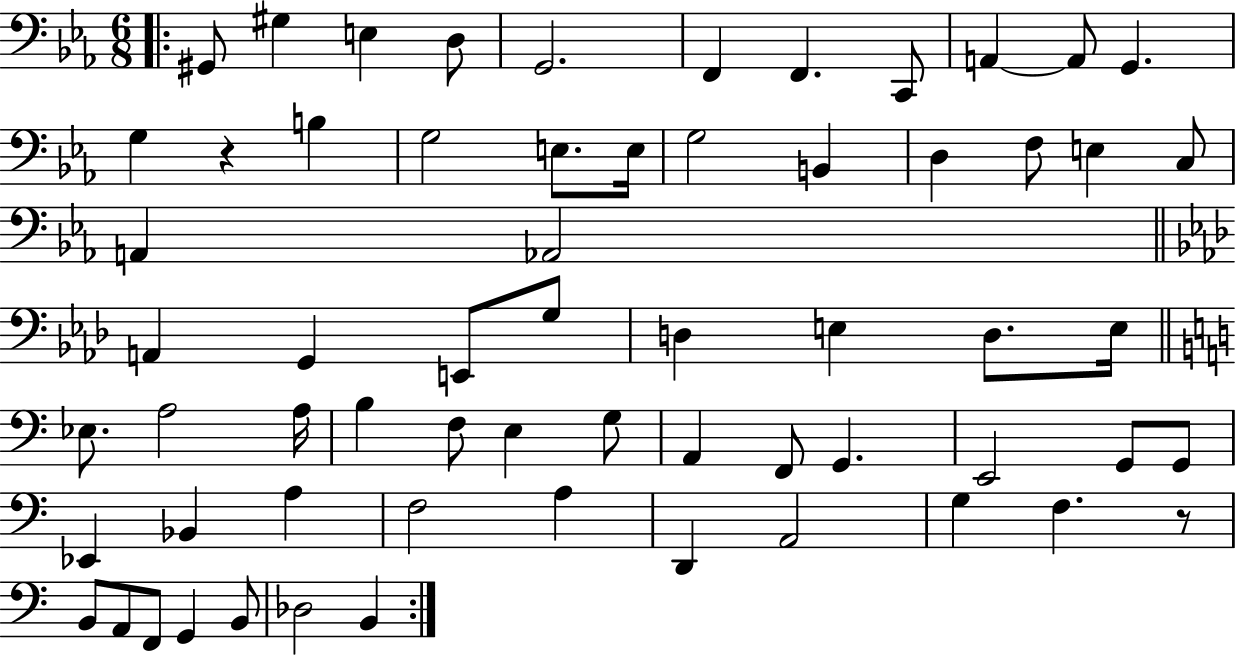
G#2/e G#3/q E3/q D3/e G2/h. F2/q F2/q. C2/e A2/q A2/e G2/q. G3/q R/q B3/q G3/h E3/e. E3/s G3/h B2/q D3/q F3/e E3/q C3/e A2/q Ab2/h A2/q G2/q E2/e G3/e D3/q E3/q D3/e. E3/s Eb3/e. A3/h A3/s B3/q F3/e E3/q G3/e A2/q F2/e G2/q. E2/h G2/e G2/e Eb2/q Bb2/q A3/q F3/h A3/q D2/q A2/h G3/q F3/q. R/e B2/e A2/e F2/e G2/q B2/e Db3/h B2/q